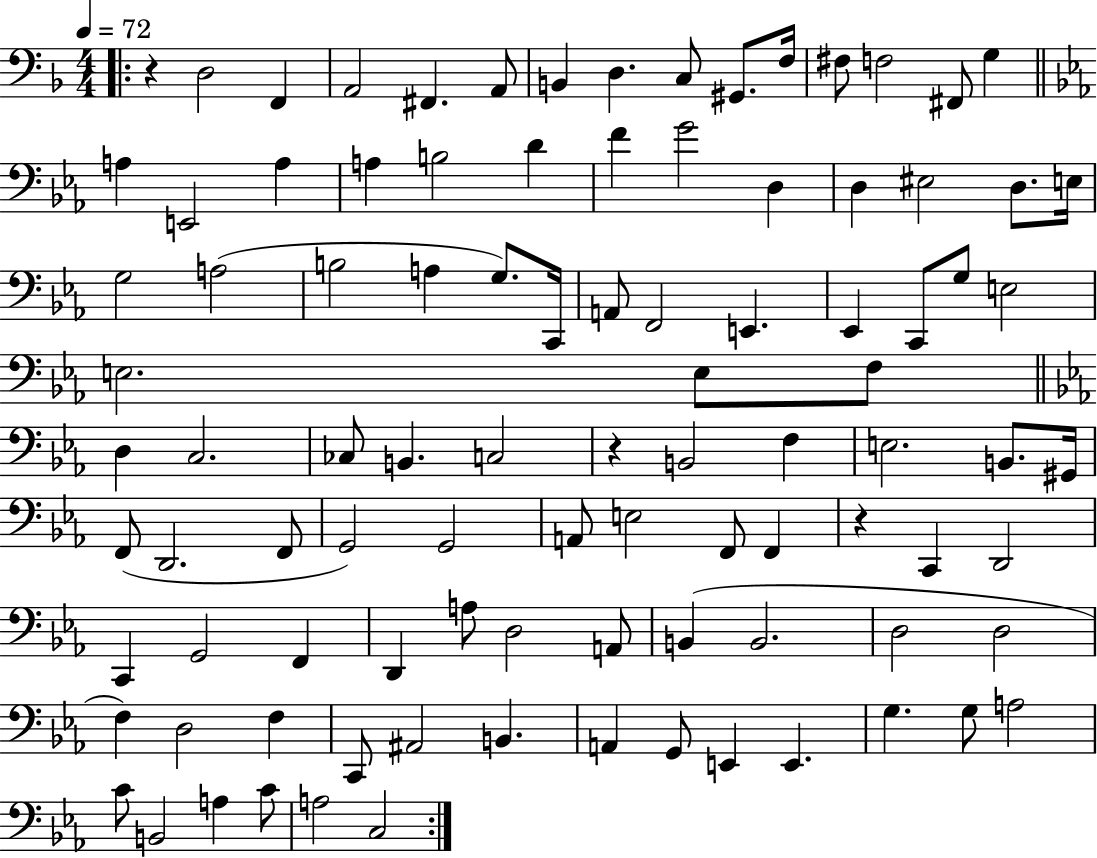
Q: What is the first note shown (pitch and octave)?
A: D3